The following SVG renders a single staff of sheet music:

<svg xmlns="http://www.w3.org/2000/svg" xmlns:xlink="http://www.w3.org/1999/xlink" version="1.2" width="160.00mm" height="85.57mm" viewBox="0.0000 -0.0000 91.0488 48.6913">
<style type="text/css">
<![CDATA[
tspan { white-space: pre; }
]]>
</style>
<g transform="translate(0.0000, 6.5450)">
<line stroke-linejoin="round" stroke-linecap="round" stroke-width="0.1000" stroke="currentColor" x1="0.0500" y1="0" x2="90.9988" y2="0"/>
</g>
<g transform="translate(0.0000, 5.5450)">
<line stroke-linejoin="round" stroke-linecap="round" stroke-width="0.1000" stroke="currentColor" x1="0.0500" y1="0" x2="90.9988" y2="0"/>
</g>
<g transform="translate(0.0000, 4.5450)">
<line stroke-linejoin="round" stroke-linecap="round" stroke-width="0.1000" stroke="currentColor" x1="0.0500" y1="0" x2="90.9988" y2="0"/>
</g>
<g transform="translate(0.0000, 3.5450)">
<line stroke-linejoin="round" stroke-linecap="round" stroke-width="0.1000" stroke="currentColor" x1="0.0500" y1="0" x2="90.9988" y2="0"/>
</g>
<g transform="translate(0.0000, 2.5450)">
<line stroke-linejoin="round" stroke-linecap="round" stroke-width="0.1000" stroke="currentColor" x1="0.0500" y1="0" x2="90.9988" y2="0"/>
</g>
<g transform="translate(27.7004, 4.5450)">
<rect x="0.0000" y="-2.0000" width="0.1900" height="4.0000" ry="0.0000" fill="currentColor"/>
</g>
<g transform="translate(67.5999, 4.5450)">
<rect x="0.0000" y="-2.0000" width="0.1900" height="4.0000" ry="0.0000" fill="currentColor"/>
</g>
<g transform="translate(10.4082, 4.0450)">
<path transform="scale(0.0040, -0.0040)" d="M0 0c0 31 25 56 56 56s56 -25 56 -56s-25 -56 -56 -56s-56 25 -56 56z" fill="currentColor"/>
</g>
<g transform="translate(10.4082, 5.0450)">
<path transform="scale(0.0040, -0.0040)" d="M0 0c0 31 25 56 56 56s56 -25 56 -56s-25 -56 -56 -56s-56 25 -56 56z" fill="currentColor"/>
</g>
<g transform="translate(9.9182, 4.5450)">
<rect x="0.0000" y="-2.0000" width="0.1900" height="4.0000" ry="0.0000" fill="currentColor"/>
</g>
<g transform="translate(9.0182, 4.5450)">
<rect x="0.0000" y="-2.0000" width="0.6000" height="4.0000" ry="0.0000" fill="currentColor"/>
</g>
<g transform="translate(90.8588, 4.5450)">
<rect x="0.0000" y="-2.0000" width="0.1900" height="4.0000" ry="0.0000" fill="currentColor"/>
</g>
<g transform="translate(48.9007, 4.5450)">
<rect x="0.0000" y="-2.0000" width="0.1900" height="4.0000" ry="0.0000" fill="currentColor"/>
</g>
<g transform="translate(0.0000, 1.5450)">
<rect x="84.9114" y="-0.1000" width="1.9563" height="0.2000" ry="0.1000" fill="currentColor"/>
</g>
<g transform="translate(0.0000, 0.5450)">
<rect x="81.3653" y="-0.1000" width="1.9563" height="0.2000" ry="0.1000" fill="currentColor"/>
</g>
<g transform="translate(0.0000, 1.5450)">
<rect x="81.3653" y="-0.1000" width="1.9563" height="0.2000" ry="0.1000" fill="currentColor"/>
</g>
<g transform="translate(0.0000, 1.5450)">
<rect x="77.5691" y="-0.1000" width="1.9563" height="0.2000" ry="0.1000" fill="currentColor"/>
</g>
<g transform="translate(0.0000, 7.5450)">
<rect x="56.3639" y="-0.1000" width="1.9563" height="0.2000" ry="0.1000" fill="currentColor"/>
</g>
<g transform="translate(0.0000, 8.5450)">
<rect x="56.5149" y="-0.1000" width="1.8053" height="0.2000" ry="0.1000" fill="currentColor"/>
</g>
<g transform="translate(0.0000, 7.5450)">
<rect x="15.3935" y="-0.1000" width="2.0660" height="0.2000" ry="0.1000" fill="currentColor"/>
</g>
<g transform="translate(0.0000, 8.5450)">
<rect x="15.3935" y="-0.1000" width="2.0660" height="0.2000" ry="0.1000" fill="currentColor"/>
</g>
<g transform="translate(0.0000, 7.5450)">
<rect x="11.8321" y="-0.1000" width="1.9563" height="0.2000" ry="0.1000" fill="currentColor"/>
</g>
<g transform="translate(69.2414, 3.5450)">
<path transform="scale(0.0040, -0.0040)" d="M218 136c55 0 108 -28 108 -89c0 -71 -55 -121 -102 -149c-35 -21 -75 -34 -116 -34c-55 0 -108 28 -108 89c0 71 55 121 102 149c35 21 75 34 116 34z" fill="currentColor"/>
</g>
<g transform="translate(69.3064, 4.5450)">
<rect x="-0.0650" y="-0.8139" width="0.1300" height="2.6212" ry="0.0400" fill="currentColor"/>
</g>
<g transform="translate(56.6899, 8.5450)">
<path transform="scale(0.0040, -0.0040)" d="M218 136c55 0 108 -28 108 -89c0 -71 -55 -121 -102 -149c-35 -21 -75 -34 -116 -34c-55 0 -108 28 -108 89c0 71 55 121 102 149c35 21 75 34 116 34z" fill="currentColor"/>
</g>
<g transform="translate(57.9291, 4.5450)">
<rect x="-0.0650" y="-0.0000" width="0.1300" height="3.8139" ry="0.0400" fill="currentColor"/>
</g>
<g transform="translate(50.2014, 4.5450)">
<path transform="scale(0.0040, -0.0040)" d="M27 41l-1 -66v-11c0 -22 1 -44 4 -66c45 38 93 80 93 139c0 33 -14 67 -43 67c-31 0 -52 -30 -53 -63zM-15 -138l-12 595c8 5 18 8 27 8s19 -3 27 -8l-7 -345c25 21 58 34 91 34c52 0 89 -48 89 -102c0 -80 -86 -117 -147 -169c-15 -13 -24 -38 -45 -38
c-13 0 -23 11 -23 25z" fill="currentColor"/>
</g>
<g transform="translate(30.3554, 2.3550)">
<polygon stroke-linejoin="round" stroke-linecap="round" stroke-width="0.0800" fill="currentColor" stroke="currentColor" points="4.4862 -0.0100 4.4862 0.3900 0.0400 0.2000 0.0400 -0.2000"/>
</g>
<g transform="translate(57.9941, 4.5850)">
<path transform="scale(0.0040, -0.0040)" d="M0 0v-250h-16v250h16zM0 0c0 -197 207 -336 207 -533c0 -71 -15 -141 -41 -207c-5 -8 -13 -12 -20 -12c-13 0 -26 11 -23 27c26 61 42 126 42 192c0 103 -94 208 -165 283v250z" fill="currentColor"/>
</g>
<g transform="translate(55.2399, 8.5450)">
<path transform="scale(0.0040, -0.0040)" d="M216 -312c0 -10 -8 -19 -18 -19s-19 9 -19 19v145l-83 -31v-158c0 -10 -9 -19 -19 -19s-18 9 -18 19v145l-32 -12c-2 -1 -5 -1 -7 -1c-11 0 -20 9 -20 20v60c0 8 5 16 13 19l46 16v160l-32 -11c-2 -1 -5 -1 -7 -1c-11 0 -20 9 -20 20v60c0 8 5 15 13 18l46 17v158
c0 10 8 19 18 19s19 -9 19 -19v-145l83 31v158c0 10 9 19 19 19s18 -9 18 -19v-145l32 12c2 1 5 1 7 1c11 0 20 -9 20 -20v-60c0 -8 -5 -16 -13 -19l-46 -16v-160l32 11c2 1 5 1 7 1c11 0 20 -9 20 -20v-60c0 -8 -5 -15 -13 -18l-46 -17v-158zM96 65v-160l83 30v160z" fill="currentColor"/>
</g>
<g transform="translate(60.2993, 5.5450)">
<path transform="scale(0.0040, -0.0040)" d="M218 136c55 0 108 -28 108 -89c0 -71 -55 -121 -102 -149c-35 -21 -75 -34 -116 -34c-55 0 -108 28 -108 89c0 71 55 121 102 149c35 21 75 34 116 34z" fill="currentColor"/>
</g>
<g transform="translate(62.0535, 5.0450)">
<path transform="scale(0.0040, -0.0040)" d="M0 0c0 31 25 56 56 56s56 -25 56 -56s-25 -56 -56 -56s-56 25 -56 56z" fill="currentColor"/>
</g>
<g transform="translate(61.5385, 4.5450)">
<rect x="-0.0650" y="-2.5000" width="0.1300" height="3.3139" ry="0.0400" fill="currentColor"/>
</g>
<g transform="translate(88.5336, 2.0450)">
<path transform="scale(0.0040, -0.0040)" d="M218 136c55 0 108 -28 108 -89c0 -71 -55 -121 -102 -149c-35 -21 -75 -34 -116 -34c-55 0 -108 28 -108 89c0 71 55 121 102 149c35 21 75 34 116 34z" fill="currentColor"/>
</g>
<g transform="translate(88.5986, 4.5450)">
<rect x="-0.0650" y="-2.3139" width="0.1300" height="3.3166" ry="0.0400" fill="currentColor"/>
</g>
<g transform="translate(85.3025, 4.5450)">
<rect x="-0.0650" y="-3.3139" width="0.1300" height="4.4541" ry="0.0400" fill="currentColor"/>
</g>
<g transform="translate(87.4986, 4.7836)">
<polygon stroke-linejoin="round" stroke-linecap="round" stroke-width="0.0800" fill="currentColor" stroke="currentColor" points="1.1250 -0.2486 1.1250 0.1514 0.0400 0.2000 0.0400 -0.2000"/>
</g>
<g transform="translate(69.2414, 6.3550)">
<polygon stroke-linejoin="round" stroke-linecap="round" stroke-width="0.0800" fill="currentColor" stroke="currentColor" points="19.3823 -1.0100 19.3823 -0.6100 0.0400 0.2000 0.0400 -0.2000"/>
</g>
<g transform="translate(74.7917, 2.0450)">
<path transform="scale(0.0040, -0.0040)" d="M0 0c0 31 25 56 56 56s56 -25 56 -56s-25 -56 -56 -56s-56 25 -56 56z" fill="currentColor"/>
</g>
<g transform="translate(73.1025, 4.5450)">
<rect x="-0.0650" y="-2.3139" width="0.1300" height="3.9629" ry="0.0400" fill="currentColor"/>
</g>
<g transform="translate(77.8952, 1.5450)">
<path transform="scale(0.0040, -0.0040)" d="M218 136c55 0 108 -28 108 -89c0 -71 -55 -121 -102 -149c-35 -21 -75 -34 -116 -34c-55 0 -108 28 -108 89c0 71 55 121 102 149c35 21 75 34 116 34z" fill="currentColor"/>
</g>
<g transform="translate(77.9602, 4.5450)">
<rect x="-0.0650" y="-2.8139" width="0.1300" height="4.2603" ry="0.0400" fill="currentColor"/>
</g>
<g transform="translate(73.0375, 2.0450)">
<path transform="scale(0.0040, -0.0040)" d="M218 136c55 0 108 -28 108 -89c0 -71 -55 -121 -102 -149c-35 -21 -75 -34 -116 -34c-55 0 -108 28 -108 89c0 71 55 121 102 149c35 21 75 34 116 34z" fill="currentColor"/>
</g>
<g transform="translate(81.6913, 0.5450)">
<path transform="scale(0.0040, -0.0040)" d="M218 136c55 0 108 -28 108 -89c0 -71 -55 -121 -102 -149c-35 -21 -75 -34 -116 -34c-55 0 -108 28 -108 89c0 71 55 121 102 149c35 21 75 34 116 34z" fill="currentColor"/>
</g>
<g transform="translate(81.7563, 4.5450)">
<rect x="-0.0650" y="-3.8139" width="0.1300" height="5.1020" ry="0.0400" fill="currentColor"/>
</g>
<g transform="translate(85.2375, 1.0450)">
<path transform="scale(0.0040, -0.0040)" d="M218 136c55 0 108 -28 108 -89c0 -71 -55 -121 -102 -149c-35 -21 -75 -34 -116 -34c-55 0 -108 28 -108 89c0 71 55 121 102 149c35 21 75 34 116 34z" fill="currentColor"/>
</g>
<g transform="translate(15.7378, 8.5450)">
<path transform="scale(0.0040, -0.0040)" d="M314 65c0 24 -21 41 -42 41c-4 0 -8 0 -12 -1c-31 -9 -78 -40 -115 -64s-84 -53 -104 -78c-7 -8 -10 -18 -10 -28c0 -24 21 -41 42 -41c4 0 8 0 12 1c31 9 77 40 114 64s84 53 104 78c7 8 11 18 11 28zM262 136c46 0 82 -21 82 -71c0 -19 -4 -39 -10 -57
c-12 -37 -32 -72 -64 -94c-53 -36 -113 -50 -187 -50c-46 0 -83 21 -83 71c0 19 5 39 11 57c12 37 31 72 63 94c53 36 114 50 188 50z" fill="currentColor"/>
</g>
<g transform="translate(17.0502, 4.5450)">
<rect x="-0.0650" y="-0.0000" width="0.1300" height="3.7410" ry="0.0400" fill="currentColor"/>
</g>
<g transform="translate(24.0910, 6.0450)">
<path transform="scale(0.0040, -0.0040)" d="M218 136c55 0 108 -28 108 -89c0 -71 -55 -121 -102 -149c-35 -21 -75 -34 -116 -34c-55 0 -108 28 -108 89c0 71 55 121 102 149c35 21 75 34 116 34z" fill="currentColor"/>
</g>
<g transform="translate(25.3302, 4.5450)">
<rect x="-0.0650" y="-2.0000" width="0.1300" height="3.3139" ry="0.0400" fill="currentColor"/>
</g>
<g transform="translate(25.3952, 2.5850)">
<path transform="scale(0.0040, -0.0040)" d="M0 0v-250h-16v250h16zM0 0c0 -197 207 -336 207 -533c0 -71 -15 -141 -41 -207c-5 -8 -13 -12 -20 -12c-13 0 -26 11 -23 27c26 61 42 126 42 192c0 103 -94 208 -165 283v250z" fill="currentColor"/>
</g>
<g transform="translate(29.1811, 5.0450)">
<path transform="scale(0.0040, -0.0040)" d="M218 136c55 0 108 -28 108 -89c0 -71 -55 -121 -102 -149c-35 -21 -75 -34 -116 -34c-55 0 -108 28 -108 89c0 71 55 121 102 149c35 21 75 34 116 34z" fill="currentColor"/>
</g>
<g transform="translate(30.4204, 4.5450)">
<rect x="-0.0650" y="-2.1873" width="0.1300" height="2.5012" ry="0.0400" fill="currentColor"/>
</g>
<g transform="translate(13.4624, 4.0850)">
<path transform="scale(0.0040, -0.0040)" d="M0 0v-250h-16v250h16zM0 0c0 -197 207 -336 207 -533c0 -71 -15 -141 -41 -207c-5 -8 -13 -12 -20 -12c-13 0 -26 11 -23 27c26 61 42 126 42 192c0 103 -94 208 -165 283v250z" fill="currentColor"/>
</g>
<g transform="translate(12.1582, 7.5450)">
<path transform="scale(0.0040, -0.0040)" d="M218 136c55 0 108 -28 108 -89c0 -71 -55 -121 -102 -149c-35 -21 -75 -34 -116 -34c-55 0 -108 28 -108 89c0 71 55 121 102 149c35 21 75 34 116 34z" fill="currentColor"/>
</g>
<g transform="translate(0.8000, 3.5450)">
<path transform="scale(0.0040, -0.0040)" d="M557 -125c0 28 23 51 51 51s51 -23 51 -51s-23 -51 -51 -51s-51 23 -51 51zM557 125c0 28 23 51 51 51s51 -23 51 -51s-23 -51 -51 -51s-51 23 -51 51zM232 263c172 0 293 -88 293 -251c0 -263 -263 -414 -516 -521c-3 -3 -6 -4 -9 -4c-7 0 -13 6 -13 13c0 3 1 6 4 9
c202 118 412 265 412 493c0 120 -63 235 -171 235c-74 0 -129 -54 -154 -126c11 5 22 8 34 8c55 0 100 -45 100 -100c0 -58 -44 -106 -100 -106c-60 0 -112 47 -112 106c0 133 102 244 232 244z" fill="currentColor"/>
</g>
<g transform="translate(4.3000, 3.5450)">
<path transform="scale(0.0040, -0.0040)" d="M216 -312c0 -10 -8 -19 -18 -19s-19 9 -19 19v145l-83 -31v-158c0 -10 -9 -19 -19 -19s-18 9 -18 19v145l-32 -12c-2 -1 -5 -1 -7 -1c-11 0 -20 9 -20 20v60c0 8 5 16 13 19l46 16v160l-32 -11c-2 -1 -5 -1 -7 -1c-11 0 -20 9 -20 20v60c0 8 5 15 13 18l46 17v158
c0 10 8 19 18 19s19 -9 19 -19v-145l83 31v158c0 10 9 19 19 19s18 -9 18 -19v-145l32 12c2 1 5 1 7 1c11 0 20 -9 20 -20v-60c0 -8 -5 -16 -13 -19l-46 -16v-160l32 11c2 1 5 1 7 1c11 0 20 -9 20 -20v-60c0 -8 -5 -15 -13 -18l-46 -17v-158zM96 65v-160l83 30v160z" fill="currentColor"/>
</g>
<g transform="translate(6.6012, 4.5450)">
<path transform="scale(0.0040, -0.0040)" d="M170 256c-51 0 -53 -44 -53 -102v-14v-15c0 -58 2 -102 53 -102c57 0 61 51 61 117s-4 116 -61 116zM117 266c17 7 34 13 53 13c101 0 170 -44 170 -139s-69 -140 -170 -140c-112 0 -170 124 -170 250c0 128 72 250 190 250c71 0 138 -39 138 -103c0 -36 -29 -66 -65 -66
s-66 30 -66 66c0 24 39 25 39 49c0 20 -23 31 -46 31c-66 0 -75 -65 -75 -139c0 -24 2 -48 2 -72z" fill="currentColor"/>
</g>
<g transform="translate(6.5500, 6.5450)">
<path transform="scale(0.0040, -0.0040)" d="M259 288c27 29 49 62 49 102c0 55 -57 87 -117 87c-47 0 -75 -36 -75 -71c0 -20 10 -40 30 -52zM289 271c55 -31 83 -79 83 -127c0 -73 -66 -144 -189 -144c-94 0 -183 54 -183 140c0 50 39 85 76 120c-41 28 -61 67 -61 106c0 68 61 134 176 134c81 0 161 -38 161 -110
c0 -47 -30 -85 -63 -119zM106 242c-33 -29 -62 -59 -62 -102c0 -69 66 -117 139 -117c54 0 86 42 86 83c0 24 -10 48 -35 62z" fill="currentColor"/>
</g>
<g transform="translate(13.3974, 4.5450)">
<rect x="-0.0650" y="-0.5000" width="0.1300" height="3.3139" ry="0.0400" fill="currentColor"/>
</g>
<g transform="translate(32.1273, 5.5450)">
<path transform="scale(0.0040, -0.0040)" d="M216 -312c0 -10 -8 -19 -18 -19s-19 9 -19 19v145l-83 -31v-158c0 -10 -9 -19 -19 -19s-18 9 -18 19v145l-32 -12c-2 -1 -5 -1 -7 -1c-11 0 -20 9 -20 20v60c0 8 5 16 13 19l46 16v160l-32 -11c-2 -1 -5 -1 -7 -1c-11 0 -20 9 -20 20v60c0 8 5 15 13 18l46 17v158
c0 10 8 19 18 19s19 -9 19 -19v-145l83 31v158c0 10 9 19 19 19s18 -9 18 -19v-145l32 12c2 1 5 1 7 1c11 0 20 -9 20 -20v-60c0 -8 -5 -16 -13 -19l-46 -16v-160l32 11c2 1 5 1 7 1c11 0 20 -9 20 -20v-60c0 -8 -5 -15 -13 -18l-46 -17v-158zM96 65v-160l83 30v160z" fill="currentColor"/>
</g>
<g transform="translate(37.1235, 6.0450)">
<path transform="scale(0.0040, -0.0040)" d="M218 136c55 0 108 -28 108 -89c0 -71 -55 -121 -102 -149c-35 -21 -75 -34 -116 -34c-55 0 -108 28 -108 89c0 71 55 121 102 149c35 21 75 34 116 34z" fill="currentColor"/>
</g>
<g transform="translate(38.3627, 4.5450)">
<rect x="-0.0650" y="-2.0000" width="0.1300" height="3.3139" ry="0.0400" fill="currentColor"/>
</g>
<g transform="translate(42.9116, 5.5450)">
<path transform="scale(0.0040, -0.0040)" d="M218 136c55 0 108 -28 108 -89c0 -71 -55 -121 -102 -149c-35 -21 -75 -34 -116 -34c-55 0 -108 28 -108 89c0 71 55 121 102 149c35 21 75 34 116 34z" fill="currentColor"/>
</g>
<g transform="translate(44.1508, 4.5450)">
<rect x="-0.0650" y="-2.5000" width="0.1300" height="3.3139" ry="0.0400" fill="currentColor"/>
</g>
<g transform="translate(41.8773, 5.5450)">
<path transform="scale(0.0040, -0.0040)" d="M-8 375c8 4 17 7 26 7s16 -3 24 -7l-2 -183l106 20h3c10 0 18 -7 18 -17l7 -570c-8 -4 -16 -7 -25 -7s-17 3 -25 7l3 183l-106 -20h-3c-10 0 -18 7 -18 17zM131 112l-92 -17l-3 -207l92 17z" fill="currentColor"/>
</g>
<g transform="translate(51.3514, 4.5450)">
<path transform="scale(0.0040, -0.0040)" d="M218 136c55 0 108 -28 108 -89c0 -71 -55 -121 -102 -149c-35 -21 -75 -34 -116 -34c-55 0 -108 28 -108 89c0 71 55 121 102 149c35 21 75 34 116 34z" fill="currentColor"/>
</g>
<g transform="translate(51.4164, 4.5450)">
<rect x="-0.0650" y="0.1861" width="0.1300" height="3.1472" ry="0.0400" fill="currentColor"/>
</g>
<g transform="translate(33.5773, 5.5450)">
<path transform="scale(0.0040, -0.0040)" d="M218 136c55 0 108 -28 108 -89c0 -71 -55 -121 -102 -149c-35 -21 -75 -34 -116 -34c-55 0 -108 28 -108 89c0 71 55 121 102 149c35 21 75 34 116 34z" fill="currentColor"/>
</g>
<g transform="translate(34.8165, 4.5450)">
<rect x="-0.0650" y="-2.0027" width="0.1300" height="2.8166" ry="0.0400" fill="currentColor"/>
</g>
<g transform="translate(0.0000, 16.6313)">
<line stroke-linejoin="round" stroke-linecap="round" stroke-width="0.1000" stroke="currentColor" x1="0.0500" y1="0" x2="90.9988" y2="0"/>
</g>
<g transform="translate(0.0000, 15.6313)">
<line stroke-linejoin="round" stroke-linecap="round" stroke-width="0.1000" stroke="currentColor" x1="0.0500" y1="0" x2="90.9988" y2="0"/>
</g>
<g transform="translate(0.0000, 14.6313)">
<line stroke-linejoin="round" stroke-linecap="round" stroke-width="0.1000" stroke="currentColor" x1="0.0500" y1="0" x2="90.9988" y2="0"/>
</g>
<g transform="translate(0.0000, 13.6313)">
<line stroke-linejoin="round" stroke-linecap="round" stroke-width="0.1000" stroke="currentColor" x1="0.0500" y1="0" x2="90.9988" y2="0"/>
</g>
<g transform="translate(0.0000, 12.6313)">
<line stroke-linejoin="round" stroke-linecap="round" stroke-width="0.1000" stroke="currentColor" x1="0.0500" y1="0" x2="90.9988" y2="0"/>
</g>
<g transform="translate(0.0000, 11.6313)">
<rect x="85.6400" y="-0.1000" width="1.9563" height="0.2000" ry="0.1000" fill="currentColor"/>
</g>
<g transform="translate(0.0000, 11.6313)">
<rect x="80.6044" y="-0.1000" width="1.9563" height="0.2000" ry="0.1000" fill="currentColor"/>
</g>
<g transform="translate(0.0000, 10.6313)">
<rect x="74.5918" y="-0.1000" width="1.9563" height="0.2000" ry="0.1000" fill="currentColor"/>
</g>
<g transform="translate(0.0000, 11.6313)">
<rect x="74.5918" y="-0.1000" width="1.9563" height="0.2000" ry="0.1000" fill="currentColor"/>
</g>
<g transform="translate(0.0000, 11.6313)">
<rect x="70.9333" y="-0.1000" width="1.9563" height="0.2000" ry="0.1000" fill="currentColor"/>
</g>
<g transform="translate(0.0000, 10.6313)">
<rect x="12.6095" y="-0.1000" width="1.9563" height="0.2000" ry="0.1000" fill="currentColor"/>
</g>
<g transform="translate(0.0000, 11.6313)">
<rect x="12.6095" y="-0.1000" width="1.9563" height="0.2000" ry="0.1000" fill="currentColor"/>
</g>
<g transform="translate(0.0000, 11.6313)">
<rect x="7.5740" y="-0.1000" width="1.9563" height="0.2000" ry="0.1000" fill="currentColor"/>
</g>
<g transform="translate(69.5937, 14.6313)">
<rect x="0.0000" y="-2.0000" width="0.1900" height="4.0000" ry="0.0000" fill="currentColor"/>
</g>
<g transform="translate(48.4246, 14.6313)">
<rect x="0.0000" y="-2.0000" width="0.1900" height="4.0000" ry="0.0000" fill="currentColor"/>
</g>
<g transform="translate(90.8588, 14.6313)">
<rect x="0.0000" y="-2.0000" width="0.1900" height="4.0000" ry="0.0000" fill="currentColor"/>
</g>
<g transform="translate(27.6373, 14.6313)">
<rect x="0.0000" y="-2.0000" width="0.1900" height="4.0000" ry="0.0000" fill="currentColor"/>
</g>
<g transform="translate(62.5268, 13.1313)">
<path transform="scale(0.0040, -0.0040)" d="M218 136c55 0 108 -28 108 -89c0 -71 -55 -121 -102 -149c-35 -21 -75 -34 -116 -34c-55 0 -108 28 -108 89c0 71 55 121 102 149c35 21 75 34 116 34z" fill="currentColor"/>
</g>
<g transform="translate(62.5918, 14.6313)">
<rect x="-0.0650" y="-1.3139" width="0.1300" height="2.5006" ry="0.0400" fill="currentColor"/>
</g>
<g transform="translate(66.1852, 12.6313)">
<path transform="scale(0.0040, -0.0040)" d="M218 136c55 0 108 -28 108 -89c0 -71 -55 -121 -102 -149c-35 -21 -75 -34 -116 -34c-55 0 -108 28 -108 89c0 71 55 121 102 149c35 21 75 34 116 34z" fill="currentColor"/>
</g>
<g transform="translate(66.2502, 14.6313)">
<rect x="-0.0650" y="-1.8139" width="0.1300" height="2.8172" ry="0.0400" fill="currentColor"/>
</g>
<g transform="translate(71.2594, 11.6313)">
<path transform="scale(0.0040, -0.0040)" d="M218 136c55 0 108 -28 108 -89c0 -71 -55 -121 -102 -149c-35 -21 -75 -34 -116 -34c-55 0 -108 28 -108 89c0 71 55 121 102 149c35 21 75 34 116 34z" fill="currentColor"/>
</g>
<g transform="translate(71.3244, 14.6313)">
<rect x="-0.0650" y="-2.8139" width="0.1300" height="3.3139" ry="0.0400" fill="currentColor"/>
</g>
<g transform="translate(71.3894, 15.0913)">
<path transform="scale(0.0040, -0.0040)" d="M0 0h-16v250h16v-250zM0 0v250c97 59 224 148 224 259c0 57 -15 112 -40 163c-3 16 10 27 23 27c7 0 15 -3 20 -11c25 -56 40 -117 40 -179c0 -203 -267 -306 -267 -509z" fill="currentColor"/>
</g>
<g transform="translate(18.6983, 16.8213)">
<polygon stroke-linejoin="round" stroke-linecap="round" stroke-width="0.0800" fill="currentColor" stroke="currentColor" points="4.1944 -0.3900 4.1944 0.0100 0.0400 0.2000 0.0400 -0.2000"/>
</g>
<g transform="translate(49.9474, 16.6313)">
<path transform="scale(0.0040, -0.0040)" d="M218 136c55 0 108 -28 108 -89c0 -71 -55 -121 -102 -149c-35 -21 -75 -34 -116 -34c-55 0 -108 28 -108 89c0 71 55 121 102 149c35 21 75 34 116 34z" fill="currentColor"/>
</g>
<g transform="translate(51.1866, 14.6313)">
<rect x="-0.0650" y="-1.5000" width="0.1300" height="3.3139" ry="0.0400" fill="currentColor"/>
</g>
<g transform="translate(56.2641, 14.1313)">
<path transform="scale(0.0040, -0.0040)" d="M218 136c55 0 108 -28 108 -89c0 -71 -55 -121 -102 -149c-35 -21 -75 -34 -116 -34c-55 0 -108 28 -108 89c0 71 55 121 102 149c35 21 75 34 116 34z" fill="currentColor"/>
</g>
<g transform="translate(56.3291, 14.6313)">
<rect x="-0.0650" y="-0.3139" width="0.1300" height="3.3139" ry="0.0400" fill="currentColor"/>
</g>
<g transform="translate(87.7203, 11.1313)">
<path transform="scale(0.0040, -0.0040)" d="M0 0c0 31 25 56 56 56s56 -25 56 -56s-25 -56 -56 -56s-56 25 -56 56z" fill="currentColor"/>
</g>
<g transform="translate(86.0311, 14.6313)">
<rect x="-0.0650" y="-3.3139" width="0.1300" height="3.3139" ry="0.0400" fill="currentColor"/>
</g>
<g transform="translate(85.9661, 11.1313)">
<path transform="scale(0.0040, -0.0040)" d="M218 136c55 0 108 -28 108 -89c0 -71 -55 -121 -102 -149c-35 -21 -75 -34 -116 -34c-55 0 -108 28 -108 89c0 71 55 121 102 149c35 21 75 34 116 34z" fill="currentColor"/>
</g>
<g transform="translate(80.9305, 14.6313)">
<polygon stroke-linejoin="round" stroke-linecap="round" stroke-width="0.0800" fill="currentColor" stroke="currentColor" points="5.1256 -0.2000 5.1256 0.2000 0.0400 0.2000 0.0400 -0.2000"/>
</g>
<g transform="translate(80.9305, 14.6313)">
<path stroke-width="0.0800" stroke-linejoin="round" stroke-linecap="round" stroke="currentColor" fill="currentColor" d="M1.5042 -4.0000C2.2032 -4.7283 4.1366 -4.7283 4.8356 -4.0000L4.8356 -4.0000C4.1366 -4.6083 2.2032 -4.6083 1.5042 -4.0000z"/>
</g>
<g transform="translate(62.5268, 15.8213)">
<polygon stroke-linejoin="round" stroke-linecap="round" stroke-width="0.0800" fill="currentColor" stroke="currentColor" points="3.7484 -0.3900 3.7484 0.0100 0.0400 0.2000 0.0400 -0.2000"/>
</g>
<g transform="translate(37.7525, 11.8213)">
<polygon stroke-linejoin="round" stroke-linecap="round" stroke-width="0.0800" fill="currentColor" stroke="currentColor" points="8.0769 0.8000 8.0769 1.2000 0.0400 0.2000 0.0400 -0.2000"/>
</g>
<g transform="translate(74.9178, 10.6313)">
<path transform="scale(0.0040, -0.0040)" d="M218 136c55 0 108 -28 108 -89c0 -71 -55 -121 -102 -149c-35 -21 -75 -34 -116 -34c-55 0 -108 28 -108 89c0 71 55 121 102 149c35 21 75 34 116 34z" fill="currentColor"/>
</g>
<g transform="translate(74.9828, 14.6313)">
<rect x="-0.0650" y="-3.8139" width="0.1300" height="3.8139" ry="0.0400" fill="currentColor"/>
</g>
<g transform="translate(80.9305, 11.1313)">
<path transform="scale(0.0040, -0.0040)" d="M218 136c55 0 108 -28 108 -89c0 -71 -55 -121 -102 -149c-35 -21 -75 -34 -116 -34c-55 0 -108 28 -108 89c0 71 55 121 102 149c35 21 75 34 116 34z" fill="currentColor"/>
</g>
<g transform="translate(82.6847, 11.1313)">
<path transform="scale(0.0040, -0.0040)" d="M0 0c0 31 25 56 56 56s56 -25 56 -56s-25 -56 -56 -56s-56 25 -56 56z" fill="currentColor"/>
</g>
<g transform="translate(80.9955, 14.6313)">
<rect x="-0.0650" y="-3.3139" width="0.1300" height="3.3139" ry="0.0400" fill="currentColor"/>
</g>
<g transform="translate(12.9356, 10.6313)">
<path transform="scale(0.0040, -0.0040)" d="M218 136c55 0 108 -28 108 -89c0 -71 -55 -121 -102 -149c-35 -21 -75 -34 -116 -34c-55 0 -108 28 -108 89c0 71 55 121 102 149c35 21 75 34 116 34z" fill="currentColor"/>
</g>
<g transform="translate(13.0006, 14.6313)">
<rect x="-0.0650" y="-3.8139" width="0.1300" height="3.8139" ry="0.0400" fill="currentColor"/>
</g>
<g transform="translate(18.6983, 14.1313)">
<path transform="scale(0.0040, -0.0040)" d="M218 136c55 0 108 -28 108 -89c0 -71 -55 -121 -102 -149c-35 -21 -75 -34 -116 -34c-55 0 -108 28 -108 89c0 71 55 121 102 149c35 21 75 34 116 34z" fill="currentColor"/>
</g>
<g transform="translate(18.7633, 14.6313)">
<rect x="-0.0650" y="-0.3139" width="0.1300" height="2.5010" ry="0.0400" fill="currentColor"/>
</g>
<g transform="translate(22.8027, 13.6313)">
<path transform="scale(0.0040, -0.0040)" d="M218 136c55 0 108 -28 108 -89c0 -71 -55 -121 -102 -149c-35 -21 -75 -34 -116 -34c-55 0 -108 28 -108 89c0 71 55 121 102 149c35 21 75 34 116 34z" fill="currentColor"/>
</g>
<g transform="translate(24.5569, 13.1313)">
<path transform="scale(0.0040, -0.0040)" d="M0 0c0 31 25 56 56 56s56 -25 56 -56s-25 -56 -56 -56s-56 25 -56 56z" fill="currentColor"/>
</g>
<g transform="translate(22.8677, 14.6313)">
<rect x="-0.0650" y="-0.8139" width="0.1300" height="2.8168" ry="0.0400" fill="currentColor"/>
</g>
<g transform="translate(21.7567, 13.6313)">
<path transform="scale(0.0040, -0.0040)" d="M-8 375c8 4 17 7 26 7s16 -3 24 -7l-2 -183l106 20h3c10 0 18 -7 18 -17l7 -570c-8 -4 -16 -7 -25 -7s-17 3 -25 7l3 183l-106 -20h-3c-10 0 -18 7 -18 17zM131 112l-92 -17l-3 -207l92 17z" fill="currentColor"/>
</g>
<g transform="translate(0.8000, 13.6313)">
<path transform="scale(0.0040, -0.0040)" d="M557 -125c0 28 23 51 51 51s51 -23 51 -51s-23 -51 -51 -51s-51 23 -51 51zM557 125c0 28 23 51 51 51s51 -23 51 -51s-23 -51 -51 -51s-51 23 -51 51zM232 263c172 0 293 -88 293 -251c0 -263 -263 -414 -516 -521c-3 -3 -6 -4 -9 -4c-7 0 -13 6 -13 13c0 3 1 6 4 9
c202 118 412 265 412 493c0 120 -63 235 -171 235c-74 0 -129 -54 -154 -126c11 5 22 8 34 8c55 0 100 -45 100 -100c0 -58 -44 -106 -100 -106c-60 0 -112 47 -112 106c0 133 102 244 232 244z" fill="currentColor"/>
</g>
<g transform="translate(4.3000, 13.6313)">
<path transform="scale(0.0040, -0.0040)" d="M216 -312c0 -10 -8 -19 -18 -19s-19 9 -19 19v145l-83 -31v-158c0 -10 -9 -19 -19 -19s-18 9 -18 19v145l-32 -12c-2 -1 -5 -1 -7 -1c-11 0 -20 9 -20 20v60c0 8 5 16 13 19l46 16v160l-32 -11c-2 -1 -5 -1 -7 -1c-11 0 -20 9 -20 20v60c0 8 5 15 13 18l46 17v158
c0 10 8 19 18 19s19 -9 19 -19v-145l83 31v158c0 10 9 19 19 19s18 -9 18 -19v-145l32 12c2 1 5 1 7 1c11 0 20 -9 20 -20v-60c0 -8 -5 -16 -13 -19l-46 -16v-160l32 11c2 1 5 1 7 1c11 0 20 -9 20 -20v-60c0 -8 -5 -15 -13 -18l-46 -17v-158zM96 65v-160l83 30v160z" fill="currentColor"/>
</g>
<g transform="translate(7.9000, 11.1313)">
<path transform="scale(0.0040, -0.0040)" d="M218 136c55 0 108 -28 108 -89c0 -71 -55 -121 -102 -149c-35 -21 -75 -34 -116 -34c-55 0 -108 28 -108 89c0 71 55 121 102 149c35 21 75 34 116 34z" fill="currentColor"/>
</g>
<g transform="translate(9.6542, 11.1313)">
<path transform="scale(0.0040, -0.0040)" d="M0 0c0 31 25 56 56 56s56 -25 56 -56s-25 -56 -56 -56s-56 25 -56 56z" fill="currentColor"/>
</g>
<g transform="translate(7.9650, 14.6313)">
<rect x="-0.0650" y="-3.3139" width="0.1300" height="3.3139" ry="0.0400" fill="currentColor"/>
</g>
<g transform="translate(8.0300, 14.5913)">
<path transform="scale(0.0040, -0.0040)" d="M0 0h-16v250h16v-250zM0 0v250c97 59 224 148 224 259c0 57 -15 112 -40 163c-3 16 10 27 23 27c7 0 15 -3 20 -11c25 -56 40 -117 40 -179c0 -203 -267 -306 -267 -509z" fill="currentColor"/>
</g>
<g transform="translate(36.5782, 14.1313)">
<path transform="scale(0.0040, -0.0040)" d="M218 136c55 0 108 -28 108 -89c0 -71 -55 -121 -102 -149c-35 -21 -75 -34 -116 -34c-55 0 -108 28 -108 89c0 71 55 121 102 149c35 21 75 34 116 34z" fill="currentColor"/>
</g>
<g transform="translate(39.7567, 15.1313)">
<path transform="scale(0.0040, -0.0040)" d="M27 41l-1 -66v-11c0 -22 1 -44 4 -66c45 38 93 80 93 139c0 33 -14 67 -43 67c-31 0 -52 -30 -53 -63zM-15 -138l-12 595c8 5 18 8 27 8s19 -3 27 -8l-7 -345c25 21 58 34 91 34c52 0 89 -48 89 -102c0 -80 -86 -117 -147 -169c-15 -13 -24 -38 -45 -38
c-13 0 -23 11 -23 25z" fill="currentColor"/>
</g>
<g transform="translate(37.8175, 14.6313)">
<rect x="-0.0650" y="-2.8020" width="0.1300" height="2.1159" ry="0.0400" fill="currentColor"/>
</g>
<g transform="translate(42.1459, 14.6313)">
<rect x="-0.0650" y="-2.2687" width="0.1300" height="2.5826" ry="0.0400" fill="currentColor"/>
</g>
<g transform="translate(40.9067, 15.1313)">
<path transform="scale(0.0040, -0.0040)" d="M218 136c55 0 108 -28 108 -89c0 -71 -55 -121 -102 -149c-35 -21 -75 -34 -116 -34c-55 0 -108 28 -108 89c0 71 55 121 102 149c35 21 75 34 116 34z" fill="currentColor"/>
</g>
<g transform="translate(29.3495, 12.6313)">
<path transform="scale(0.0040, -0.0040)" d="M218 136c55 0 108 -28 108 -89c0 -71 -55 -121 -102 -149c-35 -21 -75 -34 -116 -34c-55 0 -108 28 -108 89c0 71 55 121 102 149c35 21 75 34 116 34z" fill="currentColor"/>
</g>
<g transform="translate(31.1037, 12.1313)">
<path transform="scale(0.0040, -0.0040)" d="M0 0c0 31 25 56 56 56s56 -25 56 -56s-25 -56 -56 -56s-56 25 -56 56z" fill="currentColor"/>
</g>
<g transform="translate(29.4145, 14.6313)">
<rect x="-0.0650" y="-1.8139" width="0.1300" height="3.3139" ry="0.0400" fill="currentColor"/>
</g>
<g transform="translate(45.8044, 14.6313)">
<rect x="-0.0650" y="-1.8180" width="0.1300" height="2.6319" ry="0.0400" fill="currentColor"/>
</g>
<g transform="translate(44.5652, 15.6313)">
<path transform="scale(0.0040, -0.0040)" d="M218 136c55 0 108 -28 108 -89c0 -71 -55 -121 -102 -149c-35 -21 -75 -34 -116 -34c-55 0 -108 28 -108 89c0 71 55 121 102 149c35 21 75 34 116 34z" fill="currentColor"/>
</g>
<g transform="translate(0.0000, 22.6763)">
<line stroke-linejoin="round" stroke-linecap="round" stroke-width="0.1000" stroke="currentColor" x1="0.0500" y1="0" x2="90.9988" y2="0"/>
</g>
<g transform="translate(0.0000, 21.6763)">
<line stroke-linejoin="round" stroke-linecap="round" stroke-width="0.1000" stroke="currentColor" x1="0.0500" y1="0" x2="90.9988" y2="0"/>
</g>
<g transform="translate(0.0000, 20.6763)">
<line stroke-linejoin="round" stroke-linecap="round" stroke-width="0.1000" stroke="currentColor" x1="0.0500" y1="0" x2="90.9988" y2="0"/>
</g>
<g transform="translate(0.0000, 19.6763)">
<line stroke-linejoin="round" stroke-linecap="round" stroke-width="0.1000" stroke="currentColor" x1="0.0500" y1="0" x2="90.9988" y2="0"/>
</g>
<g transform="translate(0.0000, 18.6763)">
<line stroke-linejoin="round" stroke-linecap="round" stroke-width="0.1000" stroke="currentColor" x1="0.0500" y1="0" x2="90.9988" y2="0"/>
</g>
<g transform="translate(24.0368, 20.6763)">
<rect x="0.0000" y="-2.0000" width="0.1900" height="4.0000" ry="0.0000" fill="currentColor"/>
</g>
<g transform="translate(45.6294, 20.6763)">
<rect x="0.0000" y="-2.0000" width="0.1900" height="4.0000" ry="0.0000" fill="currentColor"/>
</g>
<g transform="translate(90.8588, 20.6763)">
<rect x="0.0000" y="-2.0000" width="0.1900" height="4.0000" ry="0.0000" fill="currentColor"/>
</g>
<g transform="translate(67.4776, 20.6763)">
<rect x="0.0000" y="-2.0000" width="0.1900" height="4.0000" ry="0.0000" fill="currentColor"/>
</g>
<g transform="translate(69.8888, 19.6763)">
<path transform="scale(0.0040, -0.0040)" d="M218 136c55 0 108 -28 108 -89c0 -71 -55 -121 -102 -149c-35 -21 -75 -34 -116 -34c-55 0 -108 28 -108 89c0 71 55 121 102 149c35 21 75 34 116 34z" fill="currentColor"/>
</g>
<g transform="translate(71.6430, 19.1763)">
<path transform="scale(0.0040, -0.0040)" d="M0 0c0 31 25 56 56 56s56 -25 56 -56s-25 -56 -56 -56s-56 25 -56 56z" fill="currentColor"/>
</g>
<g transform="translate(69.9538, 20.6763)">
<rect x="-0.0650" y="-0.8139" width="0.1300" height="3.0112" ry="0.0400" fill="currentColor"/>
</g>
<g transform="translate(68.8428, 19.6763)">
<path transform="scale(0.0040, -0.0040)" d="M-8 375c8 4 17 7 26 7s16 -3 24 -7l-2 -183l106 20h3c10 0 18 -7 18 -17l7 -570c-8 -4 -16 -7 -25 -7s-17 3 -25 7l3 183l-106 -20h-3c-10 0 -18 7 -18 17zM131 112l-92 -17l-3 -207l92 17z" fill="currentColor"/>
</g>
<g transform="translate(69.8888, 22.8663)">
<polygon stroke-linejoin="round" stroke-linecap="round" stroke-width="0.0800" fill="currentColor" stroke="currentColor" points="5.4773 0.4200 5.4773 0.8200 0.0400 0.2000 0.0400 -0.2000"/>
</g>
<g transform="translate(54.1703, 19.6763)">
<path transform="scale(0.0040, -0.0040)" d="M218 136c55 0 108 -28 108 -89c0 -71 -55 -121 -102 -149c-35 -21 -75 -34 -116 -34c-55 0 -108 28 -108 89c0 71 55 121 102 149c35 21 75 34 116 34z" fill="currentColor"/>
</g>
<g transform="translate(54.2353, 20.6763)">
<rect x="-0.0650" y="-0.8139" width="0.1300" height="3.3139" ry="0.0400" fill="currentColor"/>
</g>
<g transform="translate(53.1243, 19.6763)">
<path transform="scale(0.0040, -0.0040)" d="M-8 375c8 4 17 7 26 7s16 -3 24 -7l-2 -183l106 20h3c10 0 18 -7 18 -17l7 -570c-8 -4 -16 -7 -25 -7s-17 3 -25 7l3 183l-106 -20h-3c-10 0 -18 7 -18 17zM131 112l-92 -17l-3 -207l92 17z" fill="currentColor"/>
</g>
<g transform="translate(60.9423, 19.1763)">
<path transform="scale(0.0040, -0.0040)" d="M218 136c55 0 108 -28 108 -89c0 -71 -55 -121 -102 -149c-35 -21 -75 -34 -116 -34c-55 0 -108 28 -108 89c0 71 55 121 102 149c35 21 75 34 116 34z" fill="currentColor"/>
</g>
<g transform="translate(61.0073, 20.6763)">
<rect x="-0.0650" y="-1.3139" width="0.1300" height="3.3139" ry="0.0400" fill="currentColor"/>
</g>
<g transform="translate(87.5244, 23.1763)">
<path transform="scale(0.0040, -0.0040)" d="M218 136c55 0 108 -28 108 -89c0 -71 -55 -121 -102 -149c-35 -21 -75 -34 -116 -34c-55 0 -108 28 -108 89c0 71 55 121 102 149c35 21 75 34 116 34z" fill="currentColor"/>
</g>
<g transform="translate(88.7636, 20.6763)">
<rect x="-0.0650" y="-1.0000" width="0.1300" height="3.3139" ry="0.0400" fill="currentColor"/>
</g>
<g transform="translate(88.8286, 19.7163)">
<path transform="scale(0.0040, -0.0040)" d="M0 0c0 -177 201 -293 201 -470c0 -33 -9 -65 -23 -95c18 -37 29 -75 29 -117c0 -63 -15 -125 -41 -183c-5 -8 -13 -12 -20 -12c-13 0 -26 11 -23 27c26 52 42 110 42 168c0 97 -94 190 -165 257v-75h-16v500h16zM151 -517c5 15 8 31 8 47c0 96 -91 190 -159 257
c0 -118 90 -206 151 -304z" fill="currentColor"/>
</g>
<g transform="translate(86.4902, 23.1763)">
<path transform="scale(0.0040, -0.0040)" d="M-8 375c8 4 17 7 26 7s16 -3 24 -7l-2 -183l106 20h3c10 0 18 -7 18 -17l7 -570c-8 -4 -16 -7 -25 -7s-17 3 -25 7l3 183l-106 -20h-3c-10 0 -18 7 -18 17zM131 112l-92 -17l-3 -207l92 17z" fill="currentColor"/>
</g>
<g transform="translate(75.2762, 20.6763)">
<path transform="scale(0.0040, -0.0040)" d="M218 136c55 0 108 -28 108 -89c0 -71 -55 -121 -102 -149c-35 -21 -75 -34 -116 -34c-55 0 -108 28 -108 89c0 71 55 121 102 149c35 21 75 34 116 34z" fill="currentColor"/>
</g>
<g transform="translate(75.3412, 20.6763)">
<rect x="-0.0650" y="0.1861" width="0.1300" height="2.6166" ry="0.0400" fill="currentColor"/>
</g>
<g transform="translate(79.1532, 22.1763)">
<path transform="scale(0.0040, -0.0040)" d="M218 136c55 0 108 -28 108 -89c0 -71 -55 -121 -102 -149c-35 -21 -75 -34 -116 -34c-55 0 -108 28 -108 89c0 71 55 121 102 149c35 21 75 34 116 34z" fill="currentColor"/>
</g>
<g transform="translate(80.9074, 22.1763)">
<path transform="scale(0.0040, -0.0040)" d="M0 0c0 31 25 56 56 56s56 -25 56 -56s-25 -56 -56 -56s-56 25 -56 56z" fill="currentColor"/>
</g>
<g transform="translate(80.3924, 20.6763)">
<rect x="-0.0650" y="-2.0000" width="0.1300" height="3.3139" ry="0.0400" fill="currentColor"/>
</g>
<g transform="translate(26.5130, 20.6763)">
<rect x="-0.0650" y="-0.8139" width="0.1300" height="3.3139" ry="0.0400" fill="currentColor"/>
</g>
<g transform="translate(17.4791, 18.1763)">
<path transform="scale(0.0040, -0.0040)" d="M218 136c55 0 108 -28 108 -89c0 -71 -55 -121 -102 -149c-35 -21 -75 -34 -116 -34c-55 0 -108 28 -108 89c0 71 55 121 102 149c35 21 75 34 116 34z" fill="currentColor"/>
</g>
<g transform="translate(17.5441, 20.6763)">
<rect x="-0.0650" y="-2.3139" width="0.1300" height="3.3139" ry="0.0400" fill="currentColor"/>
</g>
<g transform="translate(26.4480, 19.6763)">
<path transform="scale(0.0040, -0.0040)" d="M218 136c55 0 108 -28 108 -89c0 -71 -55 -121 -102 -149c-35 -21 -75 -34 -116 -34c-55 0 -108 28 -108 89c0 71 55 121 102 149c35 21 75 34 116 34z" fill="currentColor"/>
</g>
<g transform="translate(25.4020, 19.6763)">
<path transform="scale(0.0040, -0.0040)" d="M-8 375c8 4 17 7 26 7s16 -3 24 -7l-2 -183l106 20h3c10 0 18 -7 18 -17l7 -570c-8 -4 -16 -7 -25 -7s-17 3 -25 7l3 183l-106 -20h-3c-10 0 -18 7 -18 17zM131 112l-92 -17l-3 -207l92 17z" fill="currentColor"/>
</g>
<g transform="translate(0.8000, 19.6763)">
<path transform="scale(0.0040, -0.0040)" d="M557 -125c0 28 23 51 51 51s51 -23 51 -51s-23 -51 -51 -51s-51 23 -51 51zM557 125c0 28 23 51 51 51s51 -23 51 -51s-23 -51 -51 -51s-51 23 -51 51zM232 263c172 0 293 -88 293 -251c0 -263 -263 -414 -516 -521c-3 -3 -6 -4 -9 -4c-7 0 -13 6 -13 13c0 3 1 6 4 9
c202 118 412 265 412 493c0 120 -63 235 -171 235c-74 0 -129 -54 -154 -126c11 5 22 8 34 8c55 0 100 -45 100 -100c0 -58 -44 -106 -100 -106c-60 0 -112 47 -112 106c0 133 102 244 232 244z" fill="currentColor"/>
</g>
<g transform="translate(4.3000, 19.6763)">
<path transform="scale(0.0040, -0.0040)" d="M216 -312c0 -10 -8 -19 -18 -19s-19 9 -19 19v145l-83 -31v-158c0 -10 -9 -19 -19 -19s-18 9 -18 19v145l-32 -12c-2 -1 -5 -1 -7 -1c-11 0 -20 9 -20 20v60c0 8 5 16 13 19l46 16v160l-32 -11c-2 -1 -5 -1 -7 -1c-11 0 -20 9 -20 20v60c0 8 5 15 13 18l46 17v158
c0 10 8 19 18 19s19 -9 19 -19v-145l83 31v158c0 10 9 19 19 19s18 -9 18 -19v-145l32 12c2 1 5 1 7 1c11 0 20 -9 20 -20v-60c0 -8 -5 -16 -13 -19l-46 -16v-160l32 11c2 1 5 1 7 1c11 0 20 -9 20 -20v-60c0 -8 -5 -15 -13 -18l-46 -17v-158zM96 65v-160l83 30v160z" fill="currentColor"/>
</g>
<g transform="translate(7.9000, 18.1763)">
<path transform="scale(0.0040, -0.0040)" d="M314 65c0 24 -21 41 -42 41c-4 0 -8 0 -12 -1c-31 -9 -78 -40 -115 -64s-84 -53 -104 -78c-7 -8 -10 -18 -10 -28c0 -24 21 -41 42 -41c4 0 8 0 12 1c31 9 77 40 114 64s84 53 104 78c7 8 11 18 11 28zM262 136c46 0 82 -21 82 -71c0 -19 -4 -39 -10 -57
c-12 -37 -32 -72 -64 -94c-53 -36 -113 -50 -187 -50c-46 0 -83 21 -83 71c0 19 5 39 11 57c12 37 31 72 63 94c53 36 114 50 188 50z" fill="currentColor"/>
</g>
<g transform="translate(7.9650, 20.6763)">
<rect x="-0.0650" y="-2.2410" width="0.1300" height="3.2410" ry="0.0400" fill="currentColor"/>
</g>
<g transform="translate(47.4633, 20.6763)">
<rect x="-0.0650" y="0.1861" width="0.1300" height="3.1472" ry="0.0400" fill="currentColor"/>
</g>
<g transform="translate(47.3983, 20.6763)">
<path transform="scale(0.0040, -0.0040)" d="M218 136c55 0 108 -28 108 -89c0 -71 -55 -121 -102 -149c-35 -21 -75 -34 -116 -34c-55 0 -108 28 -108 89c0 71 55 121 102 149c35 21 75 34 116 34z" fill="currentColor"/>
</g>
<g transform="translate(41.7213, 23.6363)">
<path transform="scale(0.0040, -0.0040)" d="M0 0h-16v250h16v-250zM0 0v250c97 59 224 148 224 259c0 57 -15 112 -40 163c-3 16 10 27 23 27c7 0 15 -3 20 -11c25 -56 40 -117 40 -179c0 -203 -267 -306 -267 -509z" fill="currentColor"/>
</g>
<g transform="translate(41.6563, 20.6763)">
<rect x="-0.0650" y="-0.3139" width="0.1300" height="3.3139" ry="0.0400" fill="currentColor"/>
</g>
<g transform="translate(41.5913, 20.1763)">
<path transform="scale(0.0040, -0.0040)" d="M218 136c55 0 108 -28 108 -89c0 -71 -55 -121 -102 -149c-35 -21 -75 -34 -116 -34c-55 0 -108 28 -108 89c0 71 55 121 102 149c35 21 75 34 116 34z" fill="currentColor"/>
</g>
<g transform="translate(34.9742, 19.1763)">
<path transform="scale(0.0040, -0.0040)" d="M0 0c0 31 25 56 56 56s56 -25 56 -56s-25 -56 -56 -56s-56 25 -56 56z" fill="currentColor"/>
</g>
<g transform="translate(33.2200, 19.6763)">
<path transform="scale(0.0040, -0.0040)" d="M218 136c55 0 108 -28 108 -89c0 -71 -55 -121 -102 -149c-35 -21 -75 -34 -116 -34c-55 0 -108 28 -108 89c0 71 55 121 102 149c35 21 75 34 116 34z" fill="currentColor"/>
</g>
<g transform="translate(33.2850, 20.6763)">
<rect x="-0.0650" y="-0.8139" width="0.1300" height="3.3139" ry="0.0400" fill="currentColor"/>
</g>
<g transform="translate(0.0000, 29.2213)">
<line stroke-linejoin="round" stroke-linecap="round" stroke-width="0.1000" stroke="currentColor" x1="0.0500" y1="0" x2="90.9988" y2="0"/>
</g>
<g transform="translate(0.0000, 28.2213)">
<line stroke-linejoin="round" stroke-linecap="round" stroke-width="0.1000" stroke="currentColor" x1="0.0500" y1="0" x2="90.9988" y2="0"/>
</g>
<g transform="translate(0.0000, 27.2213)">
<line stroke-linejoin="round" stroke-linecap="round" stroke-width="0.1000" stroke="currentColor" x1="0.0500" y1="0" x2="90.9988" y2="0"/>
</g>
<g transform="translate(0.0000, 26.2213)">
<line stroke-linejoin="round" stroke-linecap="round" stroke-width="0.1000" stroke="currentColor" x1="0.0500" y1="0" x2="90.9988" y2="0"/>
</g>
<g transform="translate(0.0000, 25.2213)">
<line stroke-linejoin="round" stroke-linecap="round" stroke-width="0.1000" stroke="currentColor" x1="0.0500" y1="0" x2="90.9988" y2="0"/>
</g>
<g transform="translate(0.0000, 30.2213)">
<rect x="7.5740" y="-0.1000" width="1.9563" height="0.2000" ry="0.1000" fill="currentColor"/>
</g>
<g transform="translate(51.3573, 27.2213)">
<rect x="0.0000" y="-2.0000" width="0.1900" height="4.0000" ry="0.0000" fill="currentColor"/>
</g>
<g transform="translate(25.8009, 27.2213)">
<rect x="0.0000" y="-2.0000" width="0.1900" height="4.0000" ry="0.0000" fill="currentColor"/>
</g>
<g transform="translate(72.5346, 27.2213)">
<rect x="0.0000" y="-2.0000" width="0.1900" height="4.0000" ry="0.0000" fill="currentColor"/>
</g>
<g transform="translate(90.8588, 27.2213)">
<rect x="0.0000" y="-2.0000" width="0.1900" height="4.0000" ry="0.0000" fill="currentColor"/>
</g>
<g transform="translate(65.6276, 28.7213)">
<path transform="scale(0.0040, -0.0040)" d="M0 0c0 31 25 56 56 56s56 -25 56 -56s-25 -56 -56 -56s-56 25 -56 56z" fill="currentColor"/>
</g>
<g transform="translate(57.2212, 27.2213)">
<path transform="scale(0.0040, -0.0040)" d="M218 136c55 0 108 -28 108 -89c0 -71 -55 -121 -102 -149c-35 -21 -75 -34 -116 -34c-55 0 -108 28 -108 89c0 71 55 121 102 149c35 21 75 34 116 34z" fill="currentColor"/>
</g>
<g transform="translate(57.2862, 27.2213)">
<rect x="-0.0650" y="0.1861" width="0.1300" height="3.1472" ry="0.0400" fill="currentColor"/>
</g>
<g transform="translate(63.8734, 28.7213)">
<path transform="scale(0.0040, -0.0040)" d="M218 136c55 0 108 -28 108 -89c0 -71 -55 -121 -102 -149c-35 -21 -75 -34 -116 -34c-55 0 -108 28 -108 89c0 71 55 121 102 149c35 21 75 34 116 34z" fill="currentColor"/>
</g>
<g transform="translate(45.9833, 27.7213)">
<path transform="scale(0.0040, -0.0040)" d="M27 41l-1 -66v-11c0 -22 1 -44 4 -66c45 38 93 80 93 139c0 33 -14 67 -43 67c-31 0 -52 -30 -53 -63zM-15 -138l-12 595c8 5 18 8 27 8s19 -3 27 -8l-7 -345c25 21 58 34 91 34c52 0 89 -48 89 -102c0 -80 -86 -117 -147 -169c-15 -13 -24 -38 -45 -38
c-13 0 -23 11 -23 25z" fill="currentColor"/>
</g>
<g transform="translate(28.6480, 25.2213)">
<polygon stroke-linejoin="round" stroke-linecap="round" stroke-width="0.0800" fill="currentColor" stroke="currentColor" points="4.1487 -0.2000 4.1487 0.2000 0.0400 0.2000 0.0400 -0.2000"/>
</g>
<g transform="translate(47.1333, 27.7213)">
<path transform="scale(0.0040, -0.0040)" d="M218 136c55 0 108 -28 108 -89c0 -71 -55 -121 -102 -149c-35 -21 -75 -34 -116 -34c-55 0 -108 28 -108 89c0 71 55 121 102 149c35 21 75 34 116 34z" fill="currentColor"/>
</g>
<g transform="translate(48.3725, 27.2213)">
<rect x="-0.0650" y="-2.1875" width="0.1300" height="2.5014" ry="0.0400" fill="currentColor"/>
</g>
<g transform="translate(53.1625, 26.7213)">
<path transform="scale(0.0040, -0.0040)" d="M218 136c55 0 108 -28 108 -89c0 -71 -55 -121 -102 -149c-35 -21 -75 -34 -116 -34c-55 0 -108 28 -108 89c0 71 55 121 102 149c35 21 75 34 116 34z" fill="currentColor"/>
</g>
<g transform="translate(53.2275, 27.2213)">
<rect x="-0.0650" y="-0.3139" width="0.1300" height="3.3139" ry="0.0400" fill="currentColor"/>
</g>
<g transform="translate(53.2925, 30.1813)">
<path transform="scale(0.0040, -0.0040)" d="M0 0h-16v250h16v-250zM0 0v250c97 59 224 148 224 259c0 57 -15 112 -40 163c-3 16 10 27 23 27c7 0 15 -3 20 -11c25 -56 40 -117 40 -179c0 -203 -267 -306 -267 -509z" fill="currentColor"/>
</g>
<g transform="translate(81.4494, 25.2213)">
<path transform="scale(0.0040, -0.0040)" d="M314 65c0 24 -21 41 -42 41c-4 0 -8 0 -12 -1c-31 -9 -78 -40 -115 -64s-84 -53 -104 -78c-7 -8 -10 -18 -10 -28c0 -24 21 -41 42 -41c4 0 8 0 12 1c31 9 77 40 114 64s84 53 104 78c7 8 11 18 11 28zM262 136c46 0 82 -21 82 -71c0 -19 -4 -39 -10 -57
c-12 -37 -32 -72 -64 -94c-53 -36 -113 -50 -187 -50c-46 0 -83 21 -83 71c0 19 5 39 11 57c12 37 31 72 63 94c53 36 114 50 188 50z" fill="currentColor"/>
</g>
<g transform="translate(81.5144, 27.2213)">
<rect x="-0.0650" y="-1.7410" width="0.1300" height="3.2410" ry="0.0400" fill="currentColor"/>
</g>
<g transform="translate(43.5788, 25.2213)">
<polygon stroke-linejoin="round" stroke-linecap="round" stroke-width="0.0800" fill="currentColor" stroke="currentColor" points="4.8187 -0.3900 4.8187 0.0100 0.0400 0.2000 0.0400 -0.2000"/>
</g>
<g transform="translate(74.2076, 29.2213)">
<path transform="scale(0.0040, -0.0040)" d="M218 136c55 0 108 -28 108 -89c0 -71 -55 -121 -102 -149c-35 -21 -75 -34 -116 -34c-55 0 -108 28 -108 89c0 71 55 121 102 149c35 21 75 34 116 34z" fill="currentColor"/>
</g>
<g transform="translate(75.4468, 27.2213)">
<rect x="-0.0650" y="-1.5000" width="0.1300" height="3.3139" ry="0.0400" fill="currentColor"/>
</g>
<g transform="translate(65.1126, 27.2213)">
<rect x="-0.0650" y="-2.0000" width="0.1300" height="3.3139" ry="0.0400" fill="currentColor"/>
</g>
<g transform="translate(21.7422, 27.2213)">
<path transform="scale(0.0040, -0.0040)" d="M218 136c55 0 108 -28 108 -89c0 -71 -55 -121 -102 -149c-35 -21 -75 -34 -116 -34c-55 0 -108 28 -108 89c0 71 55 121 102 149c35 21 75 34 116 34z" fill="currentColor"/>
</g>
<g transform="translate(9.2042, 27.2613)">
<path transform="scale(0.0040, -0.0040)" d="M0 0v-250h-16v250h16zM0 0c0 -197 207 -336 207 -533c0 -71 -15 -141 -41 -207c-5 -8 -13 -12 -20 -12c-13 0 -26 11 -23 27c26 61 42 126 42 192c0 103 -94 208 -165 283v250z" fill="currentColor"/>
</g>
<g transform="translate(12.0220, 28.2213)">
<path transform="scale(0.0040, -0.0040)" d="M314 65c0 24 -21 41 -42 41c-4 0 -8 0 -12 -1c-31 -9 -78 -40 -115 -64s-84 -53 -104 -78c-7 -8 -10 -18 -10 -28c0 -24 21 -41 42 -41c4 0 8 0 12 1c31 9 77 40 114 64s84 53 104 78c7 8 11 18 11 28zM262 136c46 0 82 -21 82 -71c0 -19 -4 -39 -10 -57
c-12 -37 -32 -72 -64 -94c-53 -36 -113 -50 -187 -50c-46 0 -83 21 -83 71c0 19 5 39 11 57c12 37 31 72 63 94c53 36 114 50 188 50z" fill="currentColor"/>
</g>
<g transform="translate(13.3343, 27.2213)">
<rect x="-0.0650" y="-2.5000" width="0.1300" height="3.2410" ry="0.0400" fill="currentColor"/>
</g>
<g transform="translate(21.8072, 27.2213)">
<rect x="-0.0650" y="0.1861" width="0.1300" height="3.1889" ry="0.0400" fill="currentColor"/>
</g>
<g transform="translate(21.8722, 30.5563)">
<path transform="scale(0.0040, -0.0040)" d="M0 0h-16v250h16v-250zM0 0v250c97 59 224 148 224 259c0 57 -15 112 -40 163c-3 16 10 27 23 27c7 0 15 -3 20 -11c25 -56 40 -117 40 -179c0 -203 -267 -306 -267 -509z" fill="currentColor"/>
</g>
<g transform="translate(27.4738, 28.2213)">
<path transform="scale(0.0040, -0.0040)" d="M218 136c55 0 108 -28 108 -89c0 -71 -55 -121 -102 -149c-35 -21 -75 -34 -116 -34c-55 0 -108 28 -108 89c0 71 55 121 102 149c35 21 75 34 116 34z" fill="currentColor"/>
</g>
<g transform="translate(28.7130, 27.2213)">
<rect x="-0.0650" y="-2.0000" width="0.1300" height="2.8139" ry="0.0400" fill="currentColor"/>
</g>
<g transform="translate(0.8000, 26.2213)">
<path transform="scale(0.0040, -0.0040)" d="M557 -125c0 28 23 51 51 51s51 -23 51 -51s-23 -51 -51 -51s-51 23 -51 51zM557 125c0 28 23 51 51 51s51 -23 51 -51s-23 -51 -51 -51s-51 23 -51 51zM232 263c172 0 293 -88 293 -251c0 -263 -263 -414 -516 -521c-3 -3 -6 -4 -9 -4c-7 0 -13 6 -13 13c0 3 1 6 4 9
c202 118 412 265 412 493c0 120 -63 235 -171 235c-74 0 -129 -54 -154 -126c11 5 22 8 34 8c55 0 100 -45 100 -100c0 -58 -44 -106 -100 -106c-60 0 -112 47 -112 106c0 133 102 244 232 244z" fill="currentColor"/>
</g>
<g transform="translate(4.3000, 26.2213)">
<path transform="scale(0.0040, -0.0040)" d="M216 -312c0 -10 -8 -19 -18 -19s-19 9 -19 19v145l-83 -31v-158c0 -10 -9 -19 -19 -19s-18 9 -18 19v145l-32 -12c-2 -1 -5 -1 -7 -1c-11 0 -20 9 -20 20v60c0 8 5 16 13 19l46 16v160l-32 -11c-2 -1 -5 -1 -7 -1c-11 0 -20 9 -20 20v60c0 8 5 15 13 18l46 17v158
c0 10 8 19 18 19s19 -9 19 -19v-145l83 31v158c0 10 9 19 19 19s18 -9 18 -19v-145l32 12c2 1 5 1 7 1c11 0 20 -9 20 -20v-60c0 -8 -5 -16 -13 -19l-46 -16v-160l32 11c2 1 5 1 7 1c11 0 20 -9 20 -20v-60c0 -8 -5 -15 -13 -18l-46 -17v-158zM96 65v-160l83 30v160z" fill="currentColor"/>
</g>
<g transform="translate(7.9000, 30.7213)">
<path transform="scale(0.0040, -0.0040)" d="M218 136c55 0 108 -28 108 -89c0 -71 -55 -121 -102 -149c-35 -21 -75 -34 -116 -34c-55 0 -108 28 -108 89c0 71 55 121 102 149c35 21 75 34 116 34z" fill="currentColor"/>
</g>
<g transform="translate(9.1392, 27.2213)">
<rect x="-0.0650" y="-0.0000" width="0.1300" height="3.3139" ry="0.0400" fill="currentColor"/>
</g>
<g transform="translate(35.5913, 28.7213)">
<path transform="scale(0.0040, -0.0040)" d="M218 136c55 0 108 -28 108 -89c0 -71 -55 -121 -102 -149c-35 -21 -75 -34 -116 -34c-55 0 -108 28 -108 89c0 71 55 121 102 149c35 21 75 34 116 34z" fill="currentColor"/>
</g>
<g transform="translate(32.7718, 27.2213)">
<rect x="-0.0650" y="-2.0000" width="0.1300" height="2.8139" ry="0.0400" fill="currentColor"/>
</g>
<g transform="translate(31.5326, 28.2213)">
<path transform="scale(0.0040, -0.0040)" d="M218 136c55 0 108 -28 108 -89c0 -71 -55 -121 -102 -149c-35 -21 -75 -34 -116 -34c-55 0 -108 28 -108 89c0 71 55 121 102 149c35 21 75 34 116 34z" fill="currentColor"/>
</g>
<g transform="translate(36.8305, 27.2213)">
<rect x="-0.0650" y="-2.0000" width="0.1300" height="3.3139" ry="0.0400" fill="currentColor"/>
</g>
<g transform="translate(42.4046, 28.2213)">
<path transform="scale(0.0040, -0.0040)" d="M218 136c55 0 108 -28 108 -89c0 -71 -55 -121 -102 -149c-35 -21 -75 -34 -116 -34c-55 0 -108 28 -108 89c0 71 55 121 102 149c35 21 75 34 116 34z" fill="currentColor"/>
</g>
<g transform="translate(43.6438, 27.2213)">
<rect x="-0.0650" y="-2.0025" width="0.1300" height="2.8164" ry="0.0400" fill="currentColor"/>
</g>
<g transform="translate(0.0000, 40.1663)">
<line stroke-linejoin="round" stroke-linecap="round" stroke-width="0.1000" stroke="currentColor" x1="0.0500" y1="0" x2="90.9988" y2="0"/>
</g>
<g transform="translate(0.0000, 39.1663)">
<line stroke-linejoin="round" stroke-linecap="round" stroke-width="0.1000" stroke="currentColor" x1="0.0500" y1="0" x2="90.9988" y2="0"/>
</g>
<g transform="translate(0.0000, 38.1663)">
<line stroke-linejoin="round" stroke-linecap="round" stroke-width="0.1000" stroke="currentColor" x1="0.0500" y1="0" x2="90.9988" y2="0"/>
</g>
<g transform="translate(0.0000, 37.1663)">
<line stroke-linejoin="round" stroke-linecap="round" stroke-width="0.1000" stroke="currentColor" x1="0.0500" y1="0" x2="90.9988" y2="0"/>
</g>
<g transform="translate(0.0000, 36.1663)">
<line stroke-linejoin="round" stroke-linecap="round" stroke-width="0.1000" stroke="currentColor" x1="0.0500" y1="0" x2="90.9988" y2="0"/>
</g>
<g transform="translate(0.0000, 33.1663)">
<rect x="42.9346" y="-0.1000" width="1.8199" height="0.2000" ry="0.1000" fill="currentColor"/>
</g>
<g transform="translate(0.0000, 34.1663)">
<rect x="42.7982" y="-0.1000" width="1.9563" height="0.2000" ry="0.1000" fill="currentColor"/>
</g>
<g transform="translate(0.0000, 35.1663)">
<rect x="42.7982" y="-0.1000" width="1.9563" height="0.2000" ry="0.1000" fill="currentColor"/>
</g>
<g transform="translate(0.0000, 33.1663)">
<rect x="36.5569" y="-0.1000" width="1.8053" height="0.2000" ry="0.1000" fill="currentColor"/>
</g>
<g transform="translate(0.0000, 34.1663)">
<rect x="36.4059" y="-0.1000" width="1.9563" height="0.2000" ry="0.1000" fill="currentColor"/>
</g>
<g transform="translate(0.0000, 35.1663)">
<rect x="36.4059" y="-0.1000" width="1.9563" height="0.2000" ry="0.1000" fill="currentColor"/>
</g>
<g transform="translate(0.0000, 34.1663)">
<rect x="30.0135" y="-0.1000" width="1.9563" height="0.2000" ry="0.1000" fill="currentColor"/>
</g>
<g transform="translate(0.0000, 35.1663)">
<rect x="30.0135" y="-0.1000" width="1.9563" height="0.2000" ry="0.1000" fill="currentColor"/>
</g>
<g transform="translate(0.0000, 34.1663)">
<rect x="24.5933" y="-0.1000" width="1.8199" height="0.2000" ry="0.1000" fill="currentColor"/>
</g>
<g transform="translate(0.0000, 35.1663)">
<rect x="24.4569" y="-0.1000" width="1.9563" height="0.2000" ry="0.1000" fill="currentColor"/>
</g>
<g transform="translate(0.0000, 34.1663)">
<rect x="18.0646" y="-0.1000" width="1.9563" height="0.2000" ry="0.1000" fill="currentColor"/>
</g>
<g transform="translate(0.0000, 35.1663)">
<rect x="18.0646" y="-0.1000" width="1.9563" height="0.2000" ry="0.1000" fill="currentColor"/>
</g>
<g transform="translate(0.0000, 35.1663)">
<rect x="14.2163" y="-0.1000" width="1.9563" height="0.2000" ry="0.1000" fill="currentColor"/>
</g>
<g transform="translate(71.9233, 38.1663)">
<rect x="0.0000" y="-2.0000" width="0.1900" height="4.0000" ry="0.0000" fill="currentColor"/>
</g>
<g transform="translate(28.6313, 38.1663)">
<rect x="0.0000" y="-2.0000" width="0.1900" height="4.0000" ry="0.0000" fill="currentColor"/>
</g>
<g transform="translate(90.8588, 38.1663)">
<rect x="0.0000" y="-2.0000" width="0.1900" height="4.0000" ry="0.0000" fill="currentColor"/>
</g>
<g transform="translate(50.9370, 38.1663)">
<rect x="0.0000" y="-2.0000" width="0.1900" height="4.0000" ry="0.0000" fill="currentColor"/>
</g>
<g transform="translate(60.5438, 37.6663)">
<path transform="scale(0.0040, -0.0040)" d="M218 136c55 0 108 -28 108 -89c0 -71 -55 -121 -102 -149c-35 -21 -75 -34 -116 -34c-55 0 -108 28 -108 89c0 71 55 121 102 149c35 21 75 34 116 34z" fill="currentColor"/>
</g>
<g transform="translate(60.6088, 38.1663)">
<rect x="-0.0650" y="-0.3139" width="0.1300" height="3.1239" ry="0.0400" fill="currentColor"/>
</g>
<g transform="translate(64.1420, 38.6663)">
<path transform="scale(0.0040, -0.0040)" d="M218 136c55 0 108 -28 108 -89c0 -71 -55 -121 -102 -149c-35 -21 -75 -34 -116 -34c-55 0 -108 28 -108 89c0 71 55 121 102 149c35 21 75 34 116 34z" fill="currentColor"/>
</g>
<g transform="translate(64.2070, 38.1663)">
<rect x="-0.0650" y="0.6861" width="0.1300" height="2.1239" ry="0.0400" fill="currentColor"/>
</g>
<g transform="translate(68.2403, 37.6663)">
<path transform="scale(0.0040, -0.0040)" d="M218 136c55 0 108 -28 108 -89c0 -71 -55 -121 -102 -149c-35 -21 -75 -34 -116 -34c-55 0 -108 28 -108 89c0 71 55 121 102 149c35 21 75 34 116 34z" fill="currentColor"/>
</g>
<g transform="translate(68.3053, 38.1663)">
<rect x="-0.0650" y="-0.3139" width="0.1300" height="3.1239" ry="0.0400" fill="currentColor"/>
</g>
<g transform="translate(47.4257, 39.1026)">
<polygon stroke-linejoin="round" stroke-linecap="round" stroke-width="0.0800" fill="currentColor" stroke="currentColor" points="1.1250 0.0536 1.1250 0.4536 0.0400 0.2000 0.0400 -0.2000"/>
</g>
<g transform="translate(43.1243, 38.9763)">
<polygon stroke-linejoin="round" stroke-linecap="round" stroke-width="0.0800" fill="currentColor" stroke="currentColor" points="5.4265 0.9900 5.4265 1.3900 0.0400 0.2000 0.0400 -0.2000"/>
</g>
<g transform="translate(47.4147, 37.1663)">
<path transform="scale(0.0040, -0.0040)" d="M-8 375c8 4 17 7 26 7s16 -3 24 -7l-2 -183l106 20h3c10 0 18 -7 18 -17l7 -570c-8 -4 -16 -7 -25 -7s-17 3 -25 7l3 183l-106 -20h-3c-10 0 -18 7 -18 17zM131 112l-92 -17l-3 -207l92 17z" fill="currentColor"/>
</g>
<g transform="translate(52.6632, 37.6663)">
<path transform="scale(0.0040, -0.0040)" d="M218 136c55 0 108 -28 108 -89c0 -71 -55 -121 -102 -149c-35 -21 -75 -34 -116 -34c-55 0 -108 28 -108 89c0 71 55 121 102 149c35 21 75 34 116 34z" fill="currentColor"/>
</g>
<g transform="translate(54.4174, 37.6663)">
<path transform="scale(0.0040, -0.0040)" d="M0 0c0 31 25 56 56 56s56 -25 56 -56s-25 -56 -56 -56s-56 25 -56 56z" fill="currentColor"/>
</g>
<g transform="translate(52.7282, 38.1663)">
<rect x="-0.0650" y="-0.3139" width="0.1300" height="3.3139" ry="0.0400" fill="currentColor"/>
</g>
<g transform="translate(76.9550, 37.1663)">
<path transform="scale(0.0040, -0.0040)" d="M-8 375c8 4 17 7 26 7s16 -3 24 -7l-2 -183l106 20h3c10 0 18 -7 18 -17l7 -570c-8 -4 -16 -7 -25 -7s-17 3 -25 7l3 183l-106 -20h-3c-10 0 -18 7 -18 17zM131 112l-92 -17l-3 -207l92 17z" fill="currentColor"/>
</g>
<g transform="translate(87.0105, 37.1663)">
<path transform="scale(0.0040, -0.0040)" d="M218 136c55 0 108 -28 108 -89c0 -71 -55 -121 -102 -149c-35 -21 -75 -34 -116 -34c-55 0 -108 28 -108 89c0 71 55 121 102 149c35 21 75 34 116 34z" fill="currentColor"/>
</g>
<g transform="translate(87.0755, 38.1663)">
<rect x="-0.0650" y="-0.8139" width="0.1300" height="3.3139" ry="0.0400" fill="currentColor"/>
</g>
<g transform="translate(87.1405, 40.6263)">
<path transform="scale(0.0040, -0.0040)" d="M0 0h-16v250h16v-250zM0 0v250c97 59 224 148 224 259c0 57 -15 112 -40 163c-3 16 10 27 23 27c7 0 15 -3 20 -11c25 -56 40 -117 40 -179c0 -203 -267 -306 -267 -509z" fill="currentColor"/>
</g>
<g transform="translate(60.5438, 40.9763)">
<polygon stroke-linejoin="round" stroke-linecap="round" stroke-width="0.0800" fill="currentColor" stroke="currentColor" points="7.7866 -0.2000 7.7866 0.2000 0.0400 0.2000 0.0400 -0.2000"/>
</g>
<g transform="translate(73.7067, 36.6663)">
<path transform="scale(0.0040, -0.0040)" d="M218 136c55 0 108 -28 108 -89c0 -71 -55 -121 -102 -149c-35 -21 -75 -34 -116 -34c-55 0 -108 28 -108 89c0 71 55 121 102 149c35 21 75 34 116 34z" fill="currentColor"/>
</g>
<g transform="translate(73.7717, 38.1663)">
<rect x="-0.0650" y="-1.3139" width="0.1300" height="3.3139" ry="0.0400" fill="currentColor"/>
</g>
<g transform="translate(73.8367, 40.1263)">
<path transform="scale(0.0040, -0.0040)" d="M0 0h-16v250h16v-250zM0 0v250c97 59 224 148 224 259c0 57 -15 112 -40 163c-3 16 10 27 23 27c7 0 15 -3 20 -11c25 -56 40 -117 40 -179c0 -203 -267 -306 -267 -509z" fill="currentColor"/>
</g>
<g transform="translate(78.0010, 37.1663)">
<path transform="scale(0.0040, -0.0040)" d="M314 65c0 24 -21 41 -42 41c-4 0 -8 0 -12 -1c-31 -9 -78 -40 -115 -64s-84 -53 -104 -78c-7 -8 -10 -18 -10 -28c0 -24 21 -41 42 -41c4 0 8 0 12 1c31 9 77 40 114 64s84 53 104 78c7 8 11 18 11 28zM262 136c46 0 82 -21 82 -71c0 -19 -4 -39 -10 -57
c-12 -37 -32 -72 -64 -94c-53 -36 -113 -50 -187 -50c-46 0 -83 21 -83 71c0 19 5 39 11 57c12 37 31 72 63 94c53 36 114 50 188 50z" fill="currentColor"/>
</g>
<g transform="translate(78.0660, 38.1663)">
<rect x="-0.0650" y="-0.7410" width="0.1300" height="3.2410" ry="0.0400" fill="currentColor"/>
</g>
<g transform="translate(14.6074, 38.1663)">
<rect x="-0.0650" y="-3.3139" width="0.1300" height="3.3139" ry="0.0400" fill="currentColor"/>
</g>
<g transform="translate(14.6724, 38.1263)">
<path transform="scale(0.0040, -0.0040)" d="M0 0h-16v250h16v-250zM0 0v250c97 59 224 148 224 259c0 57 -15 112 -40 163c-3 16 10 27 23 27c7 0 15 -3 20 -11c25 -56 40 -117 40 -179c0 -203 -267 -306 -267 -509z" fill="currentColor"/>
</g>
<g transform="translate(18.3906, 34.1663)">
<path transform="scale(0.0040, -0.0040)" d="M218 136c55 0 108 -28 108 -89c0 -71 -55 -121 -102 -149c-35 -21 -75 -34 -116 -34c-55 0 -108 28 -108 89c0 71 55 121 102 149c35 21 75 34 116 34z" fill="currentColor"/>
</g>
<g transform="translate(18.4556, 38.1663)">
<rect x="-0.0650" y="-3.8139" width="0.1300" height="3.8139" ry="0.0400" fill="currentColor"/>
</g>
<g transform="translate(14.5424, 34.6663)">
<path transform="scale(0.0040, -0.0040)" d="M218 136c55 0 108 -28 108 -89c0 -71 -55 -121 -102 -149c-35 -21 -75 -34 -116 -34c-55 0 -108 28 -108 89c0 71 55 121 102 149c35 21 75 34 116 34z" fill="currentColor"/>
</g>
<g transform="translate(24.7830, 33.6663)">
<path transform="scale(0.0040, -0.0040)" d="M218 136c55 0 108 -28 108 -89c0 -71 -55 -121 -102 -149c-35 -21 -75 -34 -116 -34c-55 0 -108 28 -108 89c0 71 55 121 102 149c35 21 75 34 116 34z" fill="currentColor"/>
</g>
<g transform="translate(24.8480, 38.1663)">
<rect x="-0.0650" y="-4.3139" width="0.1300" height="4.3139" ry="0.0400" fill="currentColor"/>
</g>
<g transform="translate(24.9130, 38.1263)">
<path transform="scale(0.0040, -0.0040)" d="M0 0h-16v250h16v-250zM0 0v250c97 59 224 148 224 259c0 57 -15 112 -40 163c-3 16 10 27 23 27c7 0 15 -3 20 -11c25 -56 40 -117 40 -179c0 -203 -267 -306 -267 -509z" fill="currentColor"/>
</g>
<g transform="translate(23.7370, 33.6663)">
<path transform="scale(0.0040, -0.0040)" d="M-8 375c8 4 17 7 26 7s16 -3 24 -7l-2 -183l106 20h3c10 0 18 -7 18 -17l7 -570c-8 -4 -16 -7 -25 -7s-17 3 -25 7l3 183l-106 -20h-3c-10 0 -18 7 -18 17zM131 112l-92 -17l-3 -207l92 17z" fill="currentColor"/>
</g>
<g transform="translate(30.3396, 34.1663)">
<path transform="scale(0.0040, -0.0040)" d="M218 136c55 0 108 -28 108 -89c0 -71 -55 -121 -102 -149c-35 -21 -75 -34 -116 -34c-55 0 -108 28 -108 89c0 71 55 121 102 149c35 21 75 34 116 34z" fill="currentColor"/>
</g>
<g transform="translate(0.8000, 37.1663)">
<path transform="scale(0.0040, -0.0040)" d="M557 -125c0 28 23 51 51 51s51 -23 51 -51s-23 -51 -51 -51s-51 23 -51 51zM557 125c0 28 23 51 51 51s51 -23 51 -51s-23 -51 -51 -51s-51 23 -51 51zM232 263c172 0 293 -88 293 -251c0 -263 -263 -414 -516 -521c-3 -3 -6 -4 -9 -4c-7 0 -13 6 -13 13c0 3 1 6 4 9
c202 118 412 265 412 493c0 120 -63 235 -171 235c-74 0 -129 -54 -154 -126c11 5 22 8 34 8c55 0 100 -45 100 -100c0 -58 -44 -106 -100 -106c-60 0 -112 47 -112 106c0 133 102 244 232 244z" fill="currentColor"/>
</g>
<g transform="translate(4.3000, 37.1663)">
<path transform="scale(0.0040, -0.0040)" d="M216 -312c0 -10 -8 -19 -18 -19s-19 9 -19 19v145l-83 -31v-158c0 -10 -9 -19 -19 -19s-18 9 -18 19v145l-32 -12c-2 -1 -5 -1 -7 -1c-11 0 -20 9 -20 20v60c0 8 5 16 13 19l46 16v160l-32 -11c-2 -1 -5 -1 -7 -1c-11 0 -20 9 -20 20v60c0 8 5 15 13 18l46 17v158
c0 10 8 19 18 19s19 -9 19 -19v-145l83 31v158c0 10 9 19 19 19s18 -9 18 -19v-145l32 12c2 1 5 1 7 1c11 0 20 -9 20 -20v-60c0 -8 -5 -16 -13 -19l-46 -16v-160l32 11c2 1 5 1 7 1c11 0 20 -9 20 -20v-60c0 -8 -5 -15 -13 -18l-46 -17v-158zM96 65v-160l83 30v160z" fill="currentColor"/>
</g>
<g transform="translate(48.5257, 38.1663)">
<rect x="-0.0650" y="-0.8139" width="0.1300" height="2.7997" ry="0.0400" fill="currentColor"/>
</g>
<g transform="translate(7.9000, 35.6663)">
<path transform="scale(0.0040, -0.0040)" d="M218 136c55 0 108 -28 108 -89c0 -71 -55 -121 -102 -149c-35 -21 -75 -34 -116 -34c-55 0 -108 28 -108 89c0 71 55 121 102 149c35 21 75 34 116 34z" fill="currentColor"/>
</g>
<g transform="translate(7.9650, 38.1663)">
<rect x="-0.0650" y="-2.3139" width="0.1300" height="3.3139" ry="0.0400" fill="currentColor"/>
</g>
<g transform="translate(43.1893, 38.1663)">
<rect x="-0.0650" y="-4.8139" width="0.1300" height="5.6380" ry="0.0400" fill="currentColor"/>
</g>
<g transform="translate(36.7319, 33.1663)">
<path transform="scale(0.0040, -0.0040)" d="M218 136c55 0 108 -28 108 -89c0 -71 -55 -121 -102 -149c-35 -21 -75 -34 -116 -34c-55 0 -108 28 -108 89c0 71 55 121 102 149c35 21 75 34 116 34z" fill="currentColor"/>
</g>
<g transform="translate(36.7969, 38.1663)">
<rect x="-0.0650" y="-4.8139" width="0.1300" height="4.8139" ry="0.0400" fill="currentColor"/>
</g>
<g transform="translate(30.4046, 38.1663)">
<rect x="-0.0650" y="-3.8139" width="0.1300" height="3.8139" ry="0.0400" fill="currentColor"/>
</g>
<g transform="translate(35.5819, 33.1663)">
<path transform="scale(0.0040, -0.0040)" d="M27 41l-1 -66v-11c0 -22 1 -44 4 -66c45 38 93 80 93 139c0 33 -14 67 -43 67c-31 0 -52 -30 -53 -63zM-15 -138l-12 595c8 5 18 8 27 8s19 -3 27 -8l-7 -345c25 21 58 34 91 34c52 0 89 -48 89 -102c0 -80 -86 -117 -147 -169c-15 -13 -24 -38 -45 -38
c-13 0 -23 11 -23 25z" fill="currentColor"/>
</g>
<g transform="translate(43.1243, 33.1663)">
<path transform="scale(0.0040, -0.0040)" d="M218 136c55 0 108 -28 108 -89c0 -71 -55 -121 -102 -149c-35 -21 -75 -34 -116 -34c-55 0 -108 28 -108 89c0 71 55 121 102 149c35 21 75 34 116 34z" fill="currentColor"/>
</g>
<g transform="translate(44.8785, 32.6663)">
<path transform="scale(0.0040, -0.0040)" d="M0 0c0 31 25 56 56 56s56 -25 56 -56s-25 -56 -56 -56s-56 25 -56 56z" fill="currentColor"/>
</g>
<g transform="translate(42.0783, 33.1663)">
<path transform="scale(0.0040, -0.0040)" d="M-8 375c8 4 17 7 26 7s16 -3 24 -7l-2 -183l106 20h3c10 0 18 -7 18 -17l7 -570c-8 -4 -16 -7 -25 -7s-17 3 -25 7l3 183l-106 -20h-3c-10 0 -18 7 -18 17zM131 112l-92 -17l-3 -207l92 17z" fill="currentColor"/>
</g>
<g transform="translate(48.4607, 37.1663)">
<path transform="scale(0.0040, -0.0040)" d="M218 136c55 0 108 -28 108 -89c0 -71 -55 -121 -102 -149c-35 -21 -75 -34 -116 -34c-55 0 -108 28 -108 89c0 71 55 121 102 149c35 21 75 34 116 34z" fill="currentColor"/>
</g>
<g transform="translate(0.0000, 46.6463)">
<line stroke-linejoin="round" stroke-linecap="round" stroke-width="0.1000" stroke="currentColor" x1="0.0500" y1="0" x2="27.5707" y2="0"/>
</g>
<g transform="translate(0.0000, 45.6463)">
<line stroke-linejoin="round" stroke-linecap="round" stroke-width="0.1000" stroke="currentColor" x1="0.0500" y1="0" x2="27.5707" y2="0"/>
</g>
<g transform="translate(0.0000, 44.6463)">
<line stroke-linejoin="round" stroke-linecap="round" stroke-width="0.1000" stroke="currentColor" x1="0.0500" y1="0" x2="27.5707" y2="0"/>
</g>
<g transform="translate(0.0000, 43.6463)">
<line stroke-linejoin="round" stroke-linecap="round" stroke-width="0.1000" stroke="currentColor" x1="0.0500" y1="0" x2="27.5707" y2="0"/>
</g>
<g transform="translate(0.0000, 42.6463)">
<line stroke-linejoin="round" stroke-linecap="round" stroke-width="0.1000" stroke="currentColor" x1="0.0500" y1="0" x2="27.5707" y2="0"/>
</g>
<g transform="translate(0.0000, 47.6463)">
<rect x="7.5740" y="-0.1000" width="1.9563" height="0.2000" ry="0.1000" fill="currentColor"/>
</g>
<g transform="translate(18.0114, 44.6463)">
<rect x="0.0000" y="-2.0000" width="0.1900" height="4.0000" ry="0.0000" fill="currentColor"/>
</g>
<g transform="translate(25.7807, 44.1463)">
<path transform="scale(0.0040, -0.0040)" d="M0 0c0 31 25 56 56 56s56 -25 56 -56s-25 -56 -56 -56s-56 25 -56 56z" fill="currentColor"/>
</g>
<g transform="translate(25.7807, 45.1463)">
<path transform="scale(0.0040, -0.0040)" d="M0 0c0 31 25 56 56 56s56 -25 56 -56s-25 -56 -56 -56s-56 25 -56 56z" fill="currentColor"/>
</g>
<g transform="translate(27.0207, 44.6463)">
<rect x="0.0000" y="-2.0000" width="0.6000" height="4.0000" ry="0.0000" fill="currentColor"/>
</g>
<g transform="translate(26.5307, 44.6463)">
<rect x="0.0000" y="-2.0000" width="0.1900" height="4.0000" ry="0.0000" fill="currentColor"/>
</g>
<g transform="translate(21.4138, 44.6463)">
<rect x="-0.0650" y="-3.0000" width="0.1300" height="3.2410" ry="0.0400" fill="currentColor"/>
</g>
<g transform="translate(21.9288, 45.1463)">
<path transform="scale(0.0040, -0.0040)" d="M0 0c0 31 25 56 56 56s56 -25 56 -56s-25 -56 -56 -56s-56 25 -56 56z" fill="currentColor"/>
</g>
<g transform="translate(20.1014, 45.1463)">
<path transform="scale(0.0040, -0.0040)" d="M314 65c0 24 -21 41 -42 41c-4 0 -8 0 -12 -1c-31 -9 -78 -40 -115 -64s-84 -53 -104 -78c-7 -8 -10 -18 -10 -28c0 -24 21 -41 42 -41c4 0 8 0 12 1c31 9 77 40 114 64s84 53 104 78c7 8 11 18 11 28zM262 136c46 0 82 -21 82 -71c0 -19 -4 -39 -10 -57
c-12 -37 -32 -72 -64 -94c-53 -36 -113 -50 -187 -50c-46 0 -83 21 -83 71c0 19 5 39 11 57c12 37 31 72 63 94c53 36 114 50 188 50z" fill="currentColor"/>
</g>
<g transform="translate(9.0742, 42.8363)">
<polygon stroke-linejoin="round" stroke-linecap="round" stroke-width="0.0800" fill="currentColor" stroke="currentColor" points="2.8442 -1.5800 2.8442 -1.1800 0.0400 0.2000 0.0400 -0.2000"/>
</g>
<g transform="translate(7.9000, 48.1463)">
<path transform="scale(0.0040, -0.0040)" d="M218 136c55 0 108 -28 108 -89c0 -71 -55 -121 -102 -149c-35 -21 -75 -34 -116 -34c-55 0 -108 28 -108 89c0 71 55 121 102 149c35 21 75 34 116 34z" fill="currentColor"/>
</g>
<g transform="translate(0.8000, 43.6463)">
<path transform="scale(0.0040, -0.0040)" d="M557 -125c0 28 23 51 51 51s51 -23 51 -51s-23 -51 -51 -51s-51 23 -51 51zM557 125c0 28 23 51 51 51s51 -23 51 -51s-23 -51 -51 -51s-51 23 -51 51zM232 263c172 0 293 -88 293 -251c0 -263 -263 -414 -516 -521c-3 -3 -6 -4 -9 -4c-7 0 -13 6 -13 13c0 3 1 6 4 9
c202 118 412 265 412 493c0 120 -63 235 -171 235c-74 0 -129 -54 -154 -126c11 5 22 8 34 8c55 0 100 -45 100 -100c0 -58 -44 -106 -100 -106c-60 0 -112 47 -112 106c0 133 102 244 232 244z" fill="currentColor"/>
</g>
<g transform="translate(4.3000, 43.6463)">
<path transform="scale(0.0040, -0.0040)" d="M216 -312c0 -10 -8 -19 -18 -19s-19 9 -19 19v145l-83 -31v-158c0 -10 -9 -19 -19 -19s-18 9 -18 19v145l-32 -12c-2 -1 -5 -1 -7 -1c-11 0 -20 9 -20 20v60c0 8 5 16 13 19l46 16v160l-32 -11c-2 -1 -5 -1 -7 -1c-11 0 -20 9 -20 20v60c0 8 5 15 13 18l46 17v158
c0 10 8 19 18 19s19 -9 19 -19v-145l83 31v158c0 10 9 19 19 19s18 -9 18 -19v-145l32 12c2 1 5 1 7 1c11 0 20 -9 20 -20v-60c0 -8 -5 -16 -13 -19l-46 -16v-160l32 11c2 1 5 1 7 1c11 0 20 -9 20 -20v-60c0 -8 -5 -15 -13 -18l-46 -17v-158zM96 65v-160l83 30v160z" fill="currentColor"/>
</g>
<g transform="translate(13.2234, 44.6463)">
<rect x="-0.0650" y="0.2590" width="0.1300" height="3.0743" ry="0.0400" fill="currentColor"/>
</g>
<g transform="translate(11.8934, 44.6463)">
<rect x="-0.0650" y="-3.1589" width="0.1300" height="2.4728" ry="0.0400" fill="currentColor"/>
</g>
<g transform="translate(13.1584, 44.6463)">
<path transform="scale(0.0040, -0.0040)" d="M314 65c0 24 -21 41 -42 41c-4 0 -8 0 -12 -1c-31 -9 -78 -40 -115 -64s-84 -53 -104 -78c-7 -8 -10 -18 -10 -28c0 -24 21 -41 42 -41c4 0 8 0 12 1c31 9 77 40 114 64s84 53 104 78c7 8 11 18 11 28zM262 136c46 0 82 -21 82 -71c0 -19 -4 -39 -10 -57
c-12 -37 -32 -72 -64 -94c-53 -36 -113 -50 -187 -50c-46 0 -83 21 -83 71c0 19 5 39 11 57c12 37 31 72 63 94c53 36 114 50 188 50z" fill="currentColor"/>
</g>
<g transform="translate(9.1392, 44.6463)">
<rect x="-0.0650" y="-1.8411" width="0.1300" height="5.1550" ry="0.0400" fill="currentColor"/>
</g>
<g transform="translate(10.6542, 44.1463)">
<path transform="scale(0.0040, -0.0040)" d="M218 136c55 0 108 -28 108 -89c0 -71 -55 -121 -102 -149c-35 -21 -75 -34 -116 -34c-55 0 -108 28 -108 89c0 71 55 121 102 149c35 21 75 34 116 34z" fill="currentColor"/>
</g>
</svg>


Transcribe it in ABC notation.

X:1
T:
M:6/8
L:1/8
K:G clef=bass
|: E,, C,,4 A,, | C, ^B,, A,,2 =B,,2 | _D,2 ^C,, B,,3 | F, B,3/2 C E D B,/2 |
D3/2 E2 E, =F,3/2 | A,3 E, _C, B,, | G,,2 E,2 G, A, | C E2 D3/2- D3/2 |
B,4 B,2 | =F,2 =F,3 E, | D,2 =F,2 G,2 | =F,3/2 D, A,,3 =F,,/2 |
D,, B,,4 D, | B,, B,, A,,2 B,, _C, | E, D,2 A,,3 | G,,2 A,4 |
B,2 D E2 =F | E2 _G2 =G3/2 =F,/2 | E,3 E, C, E, | G, =F,4 =F, |
D,, E, D,4 | C,6 :|